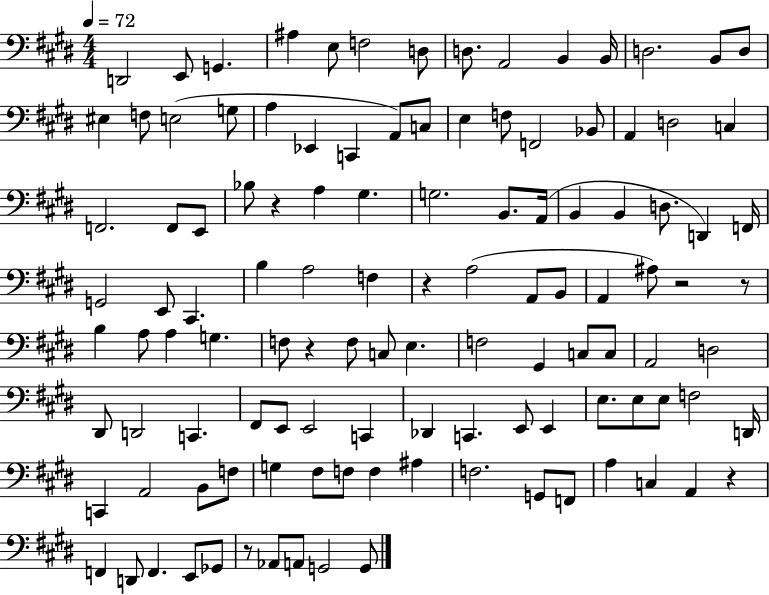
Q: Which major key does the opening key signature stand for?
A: E major